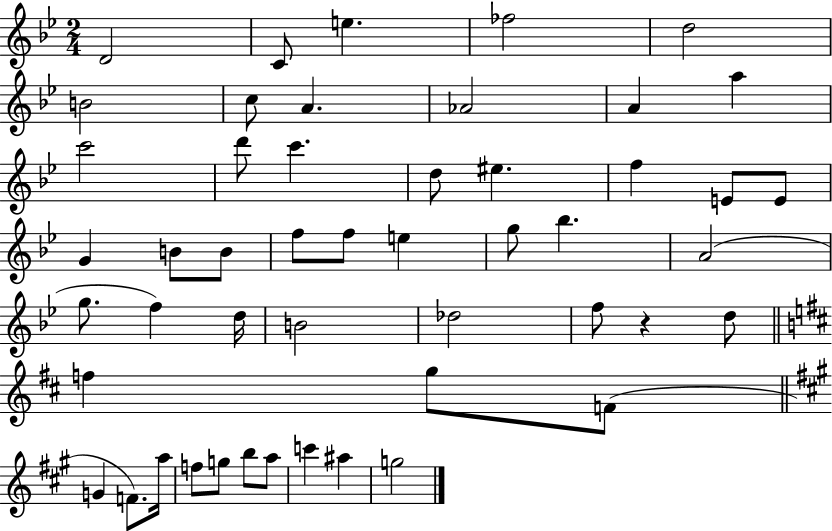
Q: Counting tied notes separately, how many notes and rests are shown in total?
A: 49